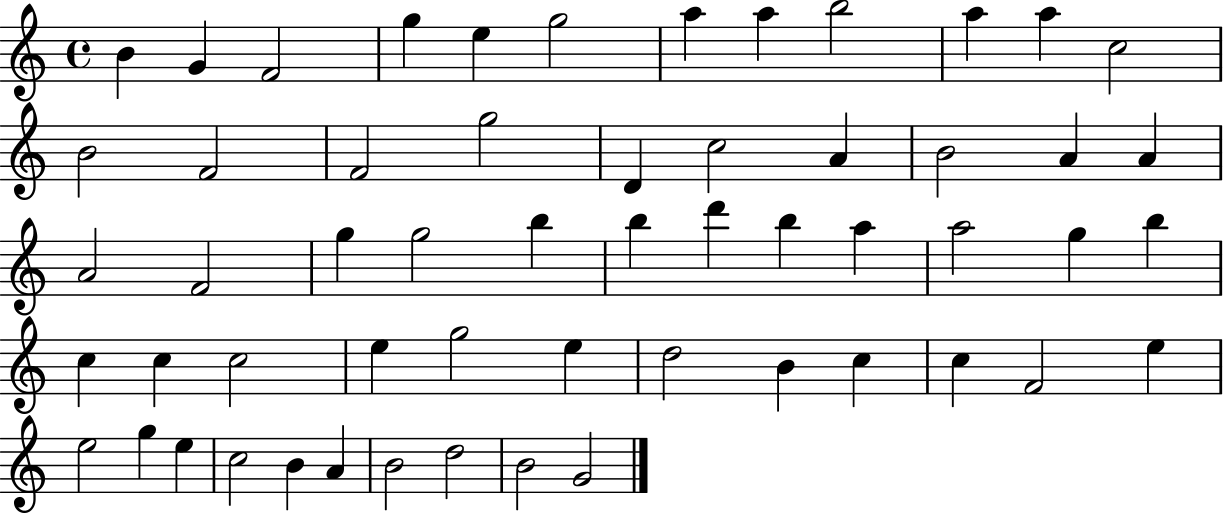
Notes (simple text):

B4/q G4/q F4/h G5/q E5/q G5/h A5/q A5/q B5/h A5/q A5/q C5/h B4/h F4/h F4/h G5/h D4/q C5/h A4/q B4/h A4/q A4/q A4/h F4/h G5/q G5/h B5/q B5/q D6/q B5/q A5/q A5/h G5/q B5/q C5/q C5/q C5/h E5/q G5/h E5/q D5/h B4/q C5/q C5/q F4/h E5/q E5/h G5/q E5/q C5/h B4/q A4/q B4/h D5/h B4/h G4/h